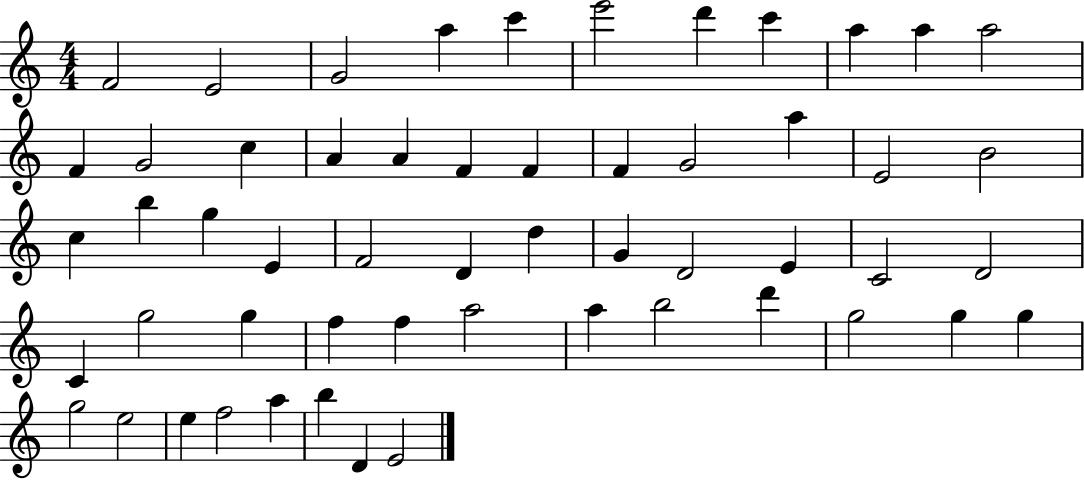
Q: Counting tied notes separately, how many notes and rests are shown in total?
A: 55